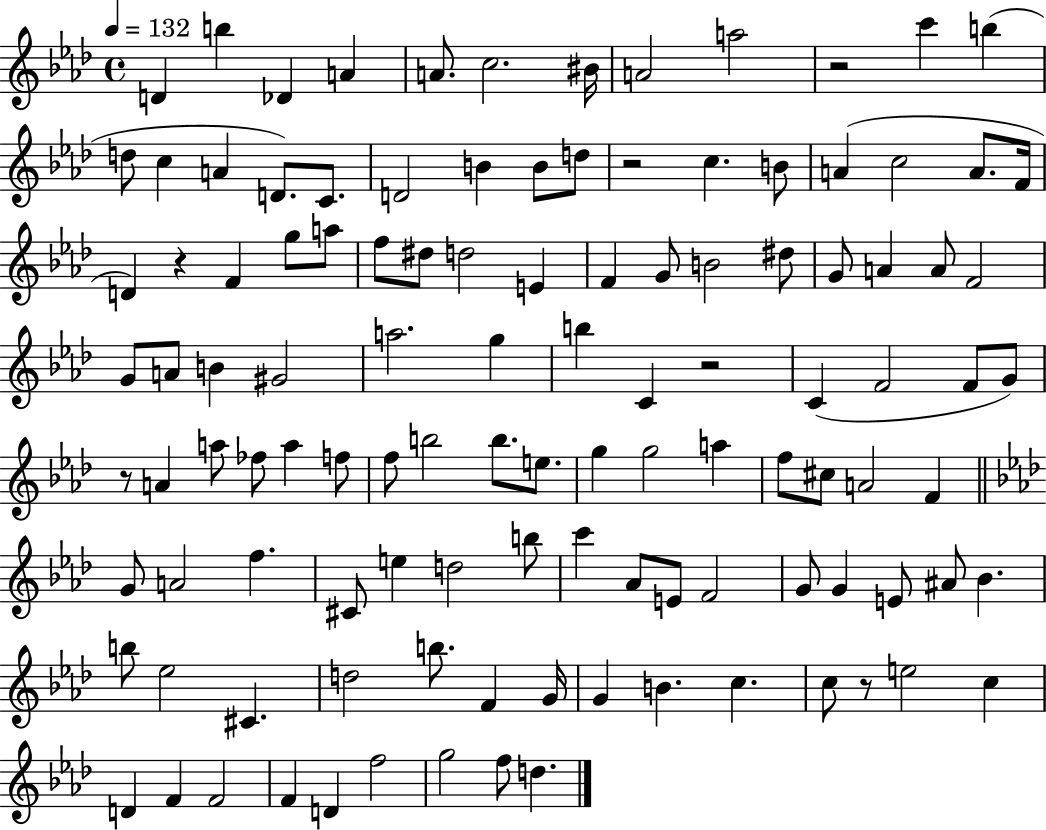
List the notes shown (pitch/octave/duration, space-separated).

D4/q B5/q Db4/q A4/q A4/e. C5/h. B#4/s A4/h A5/h R/h C6/q B5/q D5/e C5/q A4/q D4/e. C4/e. D4/h B4/q B4/e D5/e R/h C5/q. B4/e A4/q C5/h A4/e. F4/s D4/q R/q F4/q G5/e A5/e F5/e D#5/e D5/h E4/q F4/q G4/e B4/h D#5/e G4/e A4/q A4/e F4/h G4/e A4/e B4/q G#4/h A5/h. G5/q B5/q C4/q R/h C4/q F4/h F4/e G4/e R/e A4/q A5/e Fb5/e A5/q F5/e F5/e B5/h B5/e. E5/e. G5/q G5/h A5/q F5/e C#5/e A4/h F4/q G4/e A4/h F5/q. C#4/e E5/q D5/h B5/e C6/q Ab4/e E4/e F4/h G4/e G4/q E4/e A#4/e Bb4/q. B5/e Eb5/h C#4/q. D5/h B5/e. F4/q G4/s G4/q B4/q. C5/q. C5/e R/e E5/h C5/q D4/q F4/q F4/h F4/q D4/q F5/h G5/h F5/e D5/q.